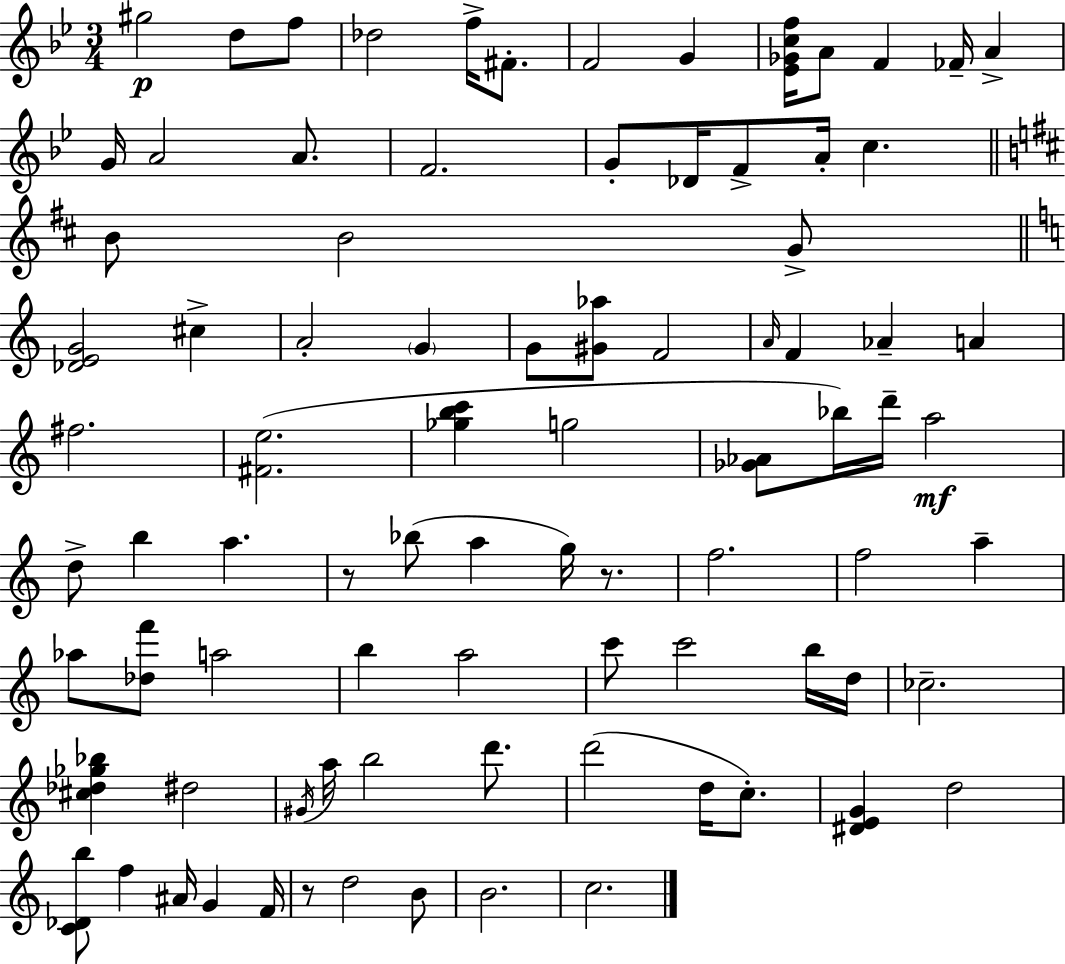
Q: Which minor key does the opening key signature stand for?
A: G minor